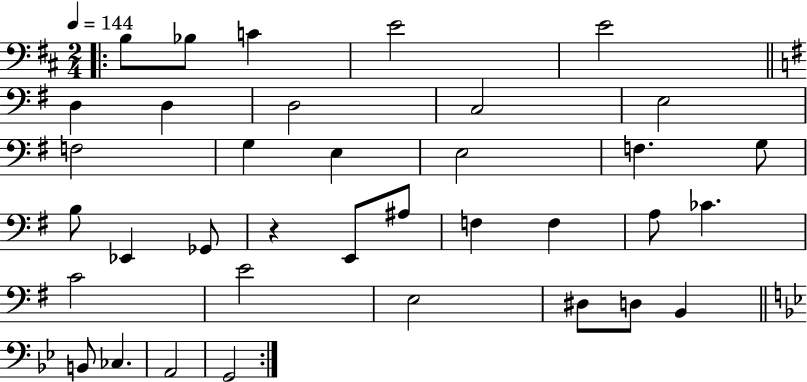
X:1
T:
M:2/4
L:1/8
Q:1/4=144
K:D clef=bass
|: B, _B, =C2 | E4 | E4 ||
K:Em clef=bass
D,2 D,2 | D,4 | C,4 | E,4 |
=F,4 | G,2 E,2 | E,4 | =F,3 G, |
B, _E,,2 _G,, | z2 E,, ^A, | =F,2 =F,2 | A, _C3 |
C4 | E4 | E,4 | ^D, =D, B,,2 ||
K:Bb clef=bass
=B,, _C,3 | A,,4 | G,,4 :|